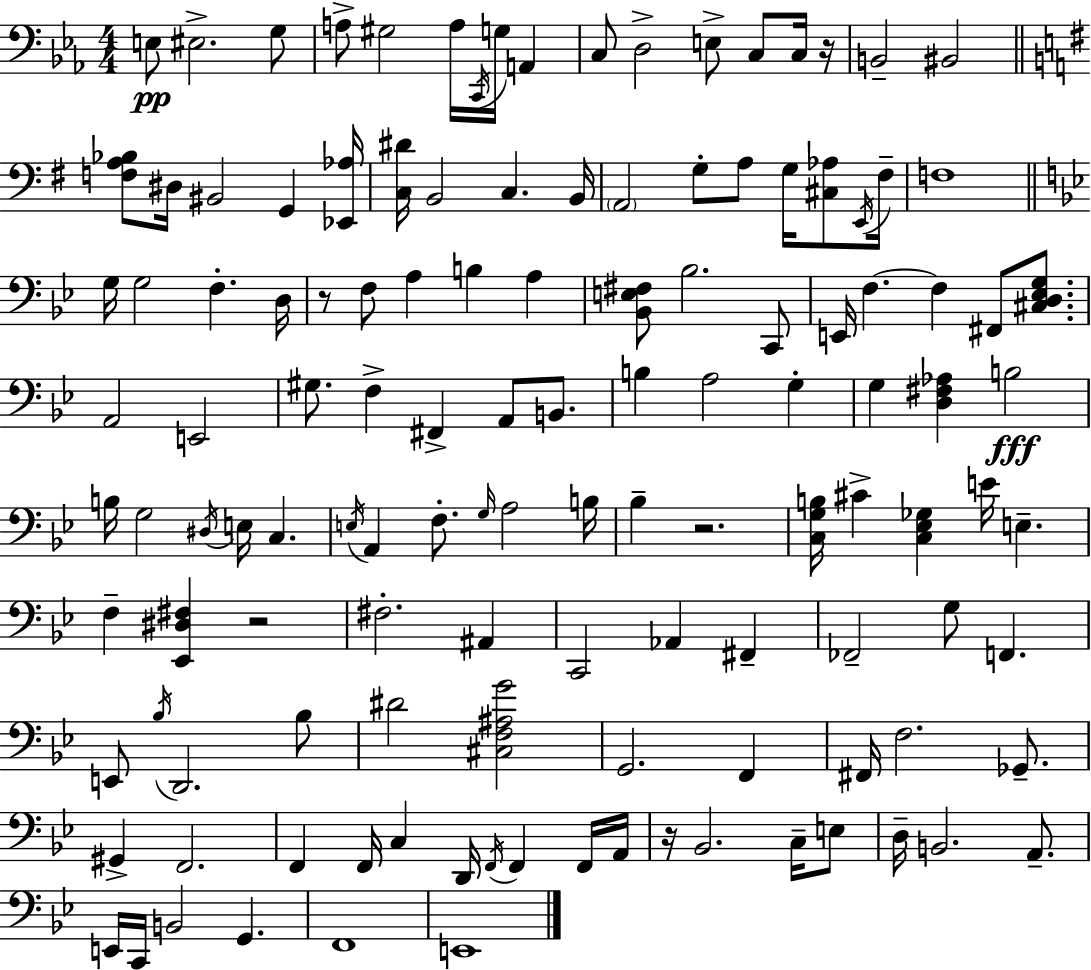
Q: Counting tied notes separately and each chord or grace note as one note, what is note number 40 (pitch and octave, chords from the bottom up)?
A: B3